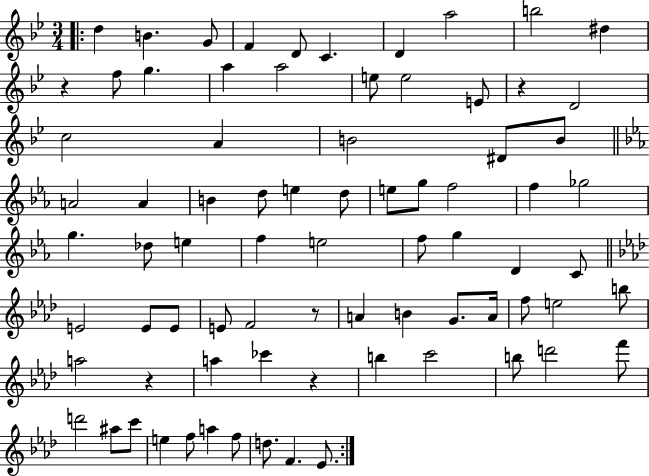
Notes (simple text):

D5/q B4/q. G4/e F4/q D4/e C4/q. D4/q A5/h B5/h D#5/q R/q F5/e G5/q. A5/q A5/h E5/e E5/h E4/e R/q D4/h C5/h A4/q B4/h D#4/e B4/e A4/h A4/q B4/q D5/e E5/q D5/e E5/e G5/e F5/h F5/q Gb5/h G5/q. Db5/e E5/q F5/q E5/h F5/e G5/q D4/q C4/e E4/h E4/e E4/e E4/e F4/h R/e A4/q B4/q G4/e. A4/s F5/e E5/h B5/e A5/h R/q A5/q Cb6/q R/q B5/q C6/h B5/e D6/h F6/e D6/h A#5/e C6/e E5/q F5/e A5/q F5/e D5/e. F4/q. Eb4/e.